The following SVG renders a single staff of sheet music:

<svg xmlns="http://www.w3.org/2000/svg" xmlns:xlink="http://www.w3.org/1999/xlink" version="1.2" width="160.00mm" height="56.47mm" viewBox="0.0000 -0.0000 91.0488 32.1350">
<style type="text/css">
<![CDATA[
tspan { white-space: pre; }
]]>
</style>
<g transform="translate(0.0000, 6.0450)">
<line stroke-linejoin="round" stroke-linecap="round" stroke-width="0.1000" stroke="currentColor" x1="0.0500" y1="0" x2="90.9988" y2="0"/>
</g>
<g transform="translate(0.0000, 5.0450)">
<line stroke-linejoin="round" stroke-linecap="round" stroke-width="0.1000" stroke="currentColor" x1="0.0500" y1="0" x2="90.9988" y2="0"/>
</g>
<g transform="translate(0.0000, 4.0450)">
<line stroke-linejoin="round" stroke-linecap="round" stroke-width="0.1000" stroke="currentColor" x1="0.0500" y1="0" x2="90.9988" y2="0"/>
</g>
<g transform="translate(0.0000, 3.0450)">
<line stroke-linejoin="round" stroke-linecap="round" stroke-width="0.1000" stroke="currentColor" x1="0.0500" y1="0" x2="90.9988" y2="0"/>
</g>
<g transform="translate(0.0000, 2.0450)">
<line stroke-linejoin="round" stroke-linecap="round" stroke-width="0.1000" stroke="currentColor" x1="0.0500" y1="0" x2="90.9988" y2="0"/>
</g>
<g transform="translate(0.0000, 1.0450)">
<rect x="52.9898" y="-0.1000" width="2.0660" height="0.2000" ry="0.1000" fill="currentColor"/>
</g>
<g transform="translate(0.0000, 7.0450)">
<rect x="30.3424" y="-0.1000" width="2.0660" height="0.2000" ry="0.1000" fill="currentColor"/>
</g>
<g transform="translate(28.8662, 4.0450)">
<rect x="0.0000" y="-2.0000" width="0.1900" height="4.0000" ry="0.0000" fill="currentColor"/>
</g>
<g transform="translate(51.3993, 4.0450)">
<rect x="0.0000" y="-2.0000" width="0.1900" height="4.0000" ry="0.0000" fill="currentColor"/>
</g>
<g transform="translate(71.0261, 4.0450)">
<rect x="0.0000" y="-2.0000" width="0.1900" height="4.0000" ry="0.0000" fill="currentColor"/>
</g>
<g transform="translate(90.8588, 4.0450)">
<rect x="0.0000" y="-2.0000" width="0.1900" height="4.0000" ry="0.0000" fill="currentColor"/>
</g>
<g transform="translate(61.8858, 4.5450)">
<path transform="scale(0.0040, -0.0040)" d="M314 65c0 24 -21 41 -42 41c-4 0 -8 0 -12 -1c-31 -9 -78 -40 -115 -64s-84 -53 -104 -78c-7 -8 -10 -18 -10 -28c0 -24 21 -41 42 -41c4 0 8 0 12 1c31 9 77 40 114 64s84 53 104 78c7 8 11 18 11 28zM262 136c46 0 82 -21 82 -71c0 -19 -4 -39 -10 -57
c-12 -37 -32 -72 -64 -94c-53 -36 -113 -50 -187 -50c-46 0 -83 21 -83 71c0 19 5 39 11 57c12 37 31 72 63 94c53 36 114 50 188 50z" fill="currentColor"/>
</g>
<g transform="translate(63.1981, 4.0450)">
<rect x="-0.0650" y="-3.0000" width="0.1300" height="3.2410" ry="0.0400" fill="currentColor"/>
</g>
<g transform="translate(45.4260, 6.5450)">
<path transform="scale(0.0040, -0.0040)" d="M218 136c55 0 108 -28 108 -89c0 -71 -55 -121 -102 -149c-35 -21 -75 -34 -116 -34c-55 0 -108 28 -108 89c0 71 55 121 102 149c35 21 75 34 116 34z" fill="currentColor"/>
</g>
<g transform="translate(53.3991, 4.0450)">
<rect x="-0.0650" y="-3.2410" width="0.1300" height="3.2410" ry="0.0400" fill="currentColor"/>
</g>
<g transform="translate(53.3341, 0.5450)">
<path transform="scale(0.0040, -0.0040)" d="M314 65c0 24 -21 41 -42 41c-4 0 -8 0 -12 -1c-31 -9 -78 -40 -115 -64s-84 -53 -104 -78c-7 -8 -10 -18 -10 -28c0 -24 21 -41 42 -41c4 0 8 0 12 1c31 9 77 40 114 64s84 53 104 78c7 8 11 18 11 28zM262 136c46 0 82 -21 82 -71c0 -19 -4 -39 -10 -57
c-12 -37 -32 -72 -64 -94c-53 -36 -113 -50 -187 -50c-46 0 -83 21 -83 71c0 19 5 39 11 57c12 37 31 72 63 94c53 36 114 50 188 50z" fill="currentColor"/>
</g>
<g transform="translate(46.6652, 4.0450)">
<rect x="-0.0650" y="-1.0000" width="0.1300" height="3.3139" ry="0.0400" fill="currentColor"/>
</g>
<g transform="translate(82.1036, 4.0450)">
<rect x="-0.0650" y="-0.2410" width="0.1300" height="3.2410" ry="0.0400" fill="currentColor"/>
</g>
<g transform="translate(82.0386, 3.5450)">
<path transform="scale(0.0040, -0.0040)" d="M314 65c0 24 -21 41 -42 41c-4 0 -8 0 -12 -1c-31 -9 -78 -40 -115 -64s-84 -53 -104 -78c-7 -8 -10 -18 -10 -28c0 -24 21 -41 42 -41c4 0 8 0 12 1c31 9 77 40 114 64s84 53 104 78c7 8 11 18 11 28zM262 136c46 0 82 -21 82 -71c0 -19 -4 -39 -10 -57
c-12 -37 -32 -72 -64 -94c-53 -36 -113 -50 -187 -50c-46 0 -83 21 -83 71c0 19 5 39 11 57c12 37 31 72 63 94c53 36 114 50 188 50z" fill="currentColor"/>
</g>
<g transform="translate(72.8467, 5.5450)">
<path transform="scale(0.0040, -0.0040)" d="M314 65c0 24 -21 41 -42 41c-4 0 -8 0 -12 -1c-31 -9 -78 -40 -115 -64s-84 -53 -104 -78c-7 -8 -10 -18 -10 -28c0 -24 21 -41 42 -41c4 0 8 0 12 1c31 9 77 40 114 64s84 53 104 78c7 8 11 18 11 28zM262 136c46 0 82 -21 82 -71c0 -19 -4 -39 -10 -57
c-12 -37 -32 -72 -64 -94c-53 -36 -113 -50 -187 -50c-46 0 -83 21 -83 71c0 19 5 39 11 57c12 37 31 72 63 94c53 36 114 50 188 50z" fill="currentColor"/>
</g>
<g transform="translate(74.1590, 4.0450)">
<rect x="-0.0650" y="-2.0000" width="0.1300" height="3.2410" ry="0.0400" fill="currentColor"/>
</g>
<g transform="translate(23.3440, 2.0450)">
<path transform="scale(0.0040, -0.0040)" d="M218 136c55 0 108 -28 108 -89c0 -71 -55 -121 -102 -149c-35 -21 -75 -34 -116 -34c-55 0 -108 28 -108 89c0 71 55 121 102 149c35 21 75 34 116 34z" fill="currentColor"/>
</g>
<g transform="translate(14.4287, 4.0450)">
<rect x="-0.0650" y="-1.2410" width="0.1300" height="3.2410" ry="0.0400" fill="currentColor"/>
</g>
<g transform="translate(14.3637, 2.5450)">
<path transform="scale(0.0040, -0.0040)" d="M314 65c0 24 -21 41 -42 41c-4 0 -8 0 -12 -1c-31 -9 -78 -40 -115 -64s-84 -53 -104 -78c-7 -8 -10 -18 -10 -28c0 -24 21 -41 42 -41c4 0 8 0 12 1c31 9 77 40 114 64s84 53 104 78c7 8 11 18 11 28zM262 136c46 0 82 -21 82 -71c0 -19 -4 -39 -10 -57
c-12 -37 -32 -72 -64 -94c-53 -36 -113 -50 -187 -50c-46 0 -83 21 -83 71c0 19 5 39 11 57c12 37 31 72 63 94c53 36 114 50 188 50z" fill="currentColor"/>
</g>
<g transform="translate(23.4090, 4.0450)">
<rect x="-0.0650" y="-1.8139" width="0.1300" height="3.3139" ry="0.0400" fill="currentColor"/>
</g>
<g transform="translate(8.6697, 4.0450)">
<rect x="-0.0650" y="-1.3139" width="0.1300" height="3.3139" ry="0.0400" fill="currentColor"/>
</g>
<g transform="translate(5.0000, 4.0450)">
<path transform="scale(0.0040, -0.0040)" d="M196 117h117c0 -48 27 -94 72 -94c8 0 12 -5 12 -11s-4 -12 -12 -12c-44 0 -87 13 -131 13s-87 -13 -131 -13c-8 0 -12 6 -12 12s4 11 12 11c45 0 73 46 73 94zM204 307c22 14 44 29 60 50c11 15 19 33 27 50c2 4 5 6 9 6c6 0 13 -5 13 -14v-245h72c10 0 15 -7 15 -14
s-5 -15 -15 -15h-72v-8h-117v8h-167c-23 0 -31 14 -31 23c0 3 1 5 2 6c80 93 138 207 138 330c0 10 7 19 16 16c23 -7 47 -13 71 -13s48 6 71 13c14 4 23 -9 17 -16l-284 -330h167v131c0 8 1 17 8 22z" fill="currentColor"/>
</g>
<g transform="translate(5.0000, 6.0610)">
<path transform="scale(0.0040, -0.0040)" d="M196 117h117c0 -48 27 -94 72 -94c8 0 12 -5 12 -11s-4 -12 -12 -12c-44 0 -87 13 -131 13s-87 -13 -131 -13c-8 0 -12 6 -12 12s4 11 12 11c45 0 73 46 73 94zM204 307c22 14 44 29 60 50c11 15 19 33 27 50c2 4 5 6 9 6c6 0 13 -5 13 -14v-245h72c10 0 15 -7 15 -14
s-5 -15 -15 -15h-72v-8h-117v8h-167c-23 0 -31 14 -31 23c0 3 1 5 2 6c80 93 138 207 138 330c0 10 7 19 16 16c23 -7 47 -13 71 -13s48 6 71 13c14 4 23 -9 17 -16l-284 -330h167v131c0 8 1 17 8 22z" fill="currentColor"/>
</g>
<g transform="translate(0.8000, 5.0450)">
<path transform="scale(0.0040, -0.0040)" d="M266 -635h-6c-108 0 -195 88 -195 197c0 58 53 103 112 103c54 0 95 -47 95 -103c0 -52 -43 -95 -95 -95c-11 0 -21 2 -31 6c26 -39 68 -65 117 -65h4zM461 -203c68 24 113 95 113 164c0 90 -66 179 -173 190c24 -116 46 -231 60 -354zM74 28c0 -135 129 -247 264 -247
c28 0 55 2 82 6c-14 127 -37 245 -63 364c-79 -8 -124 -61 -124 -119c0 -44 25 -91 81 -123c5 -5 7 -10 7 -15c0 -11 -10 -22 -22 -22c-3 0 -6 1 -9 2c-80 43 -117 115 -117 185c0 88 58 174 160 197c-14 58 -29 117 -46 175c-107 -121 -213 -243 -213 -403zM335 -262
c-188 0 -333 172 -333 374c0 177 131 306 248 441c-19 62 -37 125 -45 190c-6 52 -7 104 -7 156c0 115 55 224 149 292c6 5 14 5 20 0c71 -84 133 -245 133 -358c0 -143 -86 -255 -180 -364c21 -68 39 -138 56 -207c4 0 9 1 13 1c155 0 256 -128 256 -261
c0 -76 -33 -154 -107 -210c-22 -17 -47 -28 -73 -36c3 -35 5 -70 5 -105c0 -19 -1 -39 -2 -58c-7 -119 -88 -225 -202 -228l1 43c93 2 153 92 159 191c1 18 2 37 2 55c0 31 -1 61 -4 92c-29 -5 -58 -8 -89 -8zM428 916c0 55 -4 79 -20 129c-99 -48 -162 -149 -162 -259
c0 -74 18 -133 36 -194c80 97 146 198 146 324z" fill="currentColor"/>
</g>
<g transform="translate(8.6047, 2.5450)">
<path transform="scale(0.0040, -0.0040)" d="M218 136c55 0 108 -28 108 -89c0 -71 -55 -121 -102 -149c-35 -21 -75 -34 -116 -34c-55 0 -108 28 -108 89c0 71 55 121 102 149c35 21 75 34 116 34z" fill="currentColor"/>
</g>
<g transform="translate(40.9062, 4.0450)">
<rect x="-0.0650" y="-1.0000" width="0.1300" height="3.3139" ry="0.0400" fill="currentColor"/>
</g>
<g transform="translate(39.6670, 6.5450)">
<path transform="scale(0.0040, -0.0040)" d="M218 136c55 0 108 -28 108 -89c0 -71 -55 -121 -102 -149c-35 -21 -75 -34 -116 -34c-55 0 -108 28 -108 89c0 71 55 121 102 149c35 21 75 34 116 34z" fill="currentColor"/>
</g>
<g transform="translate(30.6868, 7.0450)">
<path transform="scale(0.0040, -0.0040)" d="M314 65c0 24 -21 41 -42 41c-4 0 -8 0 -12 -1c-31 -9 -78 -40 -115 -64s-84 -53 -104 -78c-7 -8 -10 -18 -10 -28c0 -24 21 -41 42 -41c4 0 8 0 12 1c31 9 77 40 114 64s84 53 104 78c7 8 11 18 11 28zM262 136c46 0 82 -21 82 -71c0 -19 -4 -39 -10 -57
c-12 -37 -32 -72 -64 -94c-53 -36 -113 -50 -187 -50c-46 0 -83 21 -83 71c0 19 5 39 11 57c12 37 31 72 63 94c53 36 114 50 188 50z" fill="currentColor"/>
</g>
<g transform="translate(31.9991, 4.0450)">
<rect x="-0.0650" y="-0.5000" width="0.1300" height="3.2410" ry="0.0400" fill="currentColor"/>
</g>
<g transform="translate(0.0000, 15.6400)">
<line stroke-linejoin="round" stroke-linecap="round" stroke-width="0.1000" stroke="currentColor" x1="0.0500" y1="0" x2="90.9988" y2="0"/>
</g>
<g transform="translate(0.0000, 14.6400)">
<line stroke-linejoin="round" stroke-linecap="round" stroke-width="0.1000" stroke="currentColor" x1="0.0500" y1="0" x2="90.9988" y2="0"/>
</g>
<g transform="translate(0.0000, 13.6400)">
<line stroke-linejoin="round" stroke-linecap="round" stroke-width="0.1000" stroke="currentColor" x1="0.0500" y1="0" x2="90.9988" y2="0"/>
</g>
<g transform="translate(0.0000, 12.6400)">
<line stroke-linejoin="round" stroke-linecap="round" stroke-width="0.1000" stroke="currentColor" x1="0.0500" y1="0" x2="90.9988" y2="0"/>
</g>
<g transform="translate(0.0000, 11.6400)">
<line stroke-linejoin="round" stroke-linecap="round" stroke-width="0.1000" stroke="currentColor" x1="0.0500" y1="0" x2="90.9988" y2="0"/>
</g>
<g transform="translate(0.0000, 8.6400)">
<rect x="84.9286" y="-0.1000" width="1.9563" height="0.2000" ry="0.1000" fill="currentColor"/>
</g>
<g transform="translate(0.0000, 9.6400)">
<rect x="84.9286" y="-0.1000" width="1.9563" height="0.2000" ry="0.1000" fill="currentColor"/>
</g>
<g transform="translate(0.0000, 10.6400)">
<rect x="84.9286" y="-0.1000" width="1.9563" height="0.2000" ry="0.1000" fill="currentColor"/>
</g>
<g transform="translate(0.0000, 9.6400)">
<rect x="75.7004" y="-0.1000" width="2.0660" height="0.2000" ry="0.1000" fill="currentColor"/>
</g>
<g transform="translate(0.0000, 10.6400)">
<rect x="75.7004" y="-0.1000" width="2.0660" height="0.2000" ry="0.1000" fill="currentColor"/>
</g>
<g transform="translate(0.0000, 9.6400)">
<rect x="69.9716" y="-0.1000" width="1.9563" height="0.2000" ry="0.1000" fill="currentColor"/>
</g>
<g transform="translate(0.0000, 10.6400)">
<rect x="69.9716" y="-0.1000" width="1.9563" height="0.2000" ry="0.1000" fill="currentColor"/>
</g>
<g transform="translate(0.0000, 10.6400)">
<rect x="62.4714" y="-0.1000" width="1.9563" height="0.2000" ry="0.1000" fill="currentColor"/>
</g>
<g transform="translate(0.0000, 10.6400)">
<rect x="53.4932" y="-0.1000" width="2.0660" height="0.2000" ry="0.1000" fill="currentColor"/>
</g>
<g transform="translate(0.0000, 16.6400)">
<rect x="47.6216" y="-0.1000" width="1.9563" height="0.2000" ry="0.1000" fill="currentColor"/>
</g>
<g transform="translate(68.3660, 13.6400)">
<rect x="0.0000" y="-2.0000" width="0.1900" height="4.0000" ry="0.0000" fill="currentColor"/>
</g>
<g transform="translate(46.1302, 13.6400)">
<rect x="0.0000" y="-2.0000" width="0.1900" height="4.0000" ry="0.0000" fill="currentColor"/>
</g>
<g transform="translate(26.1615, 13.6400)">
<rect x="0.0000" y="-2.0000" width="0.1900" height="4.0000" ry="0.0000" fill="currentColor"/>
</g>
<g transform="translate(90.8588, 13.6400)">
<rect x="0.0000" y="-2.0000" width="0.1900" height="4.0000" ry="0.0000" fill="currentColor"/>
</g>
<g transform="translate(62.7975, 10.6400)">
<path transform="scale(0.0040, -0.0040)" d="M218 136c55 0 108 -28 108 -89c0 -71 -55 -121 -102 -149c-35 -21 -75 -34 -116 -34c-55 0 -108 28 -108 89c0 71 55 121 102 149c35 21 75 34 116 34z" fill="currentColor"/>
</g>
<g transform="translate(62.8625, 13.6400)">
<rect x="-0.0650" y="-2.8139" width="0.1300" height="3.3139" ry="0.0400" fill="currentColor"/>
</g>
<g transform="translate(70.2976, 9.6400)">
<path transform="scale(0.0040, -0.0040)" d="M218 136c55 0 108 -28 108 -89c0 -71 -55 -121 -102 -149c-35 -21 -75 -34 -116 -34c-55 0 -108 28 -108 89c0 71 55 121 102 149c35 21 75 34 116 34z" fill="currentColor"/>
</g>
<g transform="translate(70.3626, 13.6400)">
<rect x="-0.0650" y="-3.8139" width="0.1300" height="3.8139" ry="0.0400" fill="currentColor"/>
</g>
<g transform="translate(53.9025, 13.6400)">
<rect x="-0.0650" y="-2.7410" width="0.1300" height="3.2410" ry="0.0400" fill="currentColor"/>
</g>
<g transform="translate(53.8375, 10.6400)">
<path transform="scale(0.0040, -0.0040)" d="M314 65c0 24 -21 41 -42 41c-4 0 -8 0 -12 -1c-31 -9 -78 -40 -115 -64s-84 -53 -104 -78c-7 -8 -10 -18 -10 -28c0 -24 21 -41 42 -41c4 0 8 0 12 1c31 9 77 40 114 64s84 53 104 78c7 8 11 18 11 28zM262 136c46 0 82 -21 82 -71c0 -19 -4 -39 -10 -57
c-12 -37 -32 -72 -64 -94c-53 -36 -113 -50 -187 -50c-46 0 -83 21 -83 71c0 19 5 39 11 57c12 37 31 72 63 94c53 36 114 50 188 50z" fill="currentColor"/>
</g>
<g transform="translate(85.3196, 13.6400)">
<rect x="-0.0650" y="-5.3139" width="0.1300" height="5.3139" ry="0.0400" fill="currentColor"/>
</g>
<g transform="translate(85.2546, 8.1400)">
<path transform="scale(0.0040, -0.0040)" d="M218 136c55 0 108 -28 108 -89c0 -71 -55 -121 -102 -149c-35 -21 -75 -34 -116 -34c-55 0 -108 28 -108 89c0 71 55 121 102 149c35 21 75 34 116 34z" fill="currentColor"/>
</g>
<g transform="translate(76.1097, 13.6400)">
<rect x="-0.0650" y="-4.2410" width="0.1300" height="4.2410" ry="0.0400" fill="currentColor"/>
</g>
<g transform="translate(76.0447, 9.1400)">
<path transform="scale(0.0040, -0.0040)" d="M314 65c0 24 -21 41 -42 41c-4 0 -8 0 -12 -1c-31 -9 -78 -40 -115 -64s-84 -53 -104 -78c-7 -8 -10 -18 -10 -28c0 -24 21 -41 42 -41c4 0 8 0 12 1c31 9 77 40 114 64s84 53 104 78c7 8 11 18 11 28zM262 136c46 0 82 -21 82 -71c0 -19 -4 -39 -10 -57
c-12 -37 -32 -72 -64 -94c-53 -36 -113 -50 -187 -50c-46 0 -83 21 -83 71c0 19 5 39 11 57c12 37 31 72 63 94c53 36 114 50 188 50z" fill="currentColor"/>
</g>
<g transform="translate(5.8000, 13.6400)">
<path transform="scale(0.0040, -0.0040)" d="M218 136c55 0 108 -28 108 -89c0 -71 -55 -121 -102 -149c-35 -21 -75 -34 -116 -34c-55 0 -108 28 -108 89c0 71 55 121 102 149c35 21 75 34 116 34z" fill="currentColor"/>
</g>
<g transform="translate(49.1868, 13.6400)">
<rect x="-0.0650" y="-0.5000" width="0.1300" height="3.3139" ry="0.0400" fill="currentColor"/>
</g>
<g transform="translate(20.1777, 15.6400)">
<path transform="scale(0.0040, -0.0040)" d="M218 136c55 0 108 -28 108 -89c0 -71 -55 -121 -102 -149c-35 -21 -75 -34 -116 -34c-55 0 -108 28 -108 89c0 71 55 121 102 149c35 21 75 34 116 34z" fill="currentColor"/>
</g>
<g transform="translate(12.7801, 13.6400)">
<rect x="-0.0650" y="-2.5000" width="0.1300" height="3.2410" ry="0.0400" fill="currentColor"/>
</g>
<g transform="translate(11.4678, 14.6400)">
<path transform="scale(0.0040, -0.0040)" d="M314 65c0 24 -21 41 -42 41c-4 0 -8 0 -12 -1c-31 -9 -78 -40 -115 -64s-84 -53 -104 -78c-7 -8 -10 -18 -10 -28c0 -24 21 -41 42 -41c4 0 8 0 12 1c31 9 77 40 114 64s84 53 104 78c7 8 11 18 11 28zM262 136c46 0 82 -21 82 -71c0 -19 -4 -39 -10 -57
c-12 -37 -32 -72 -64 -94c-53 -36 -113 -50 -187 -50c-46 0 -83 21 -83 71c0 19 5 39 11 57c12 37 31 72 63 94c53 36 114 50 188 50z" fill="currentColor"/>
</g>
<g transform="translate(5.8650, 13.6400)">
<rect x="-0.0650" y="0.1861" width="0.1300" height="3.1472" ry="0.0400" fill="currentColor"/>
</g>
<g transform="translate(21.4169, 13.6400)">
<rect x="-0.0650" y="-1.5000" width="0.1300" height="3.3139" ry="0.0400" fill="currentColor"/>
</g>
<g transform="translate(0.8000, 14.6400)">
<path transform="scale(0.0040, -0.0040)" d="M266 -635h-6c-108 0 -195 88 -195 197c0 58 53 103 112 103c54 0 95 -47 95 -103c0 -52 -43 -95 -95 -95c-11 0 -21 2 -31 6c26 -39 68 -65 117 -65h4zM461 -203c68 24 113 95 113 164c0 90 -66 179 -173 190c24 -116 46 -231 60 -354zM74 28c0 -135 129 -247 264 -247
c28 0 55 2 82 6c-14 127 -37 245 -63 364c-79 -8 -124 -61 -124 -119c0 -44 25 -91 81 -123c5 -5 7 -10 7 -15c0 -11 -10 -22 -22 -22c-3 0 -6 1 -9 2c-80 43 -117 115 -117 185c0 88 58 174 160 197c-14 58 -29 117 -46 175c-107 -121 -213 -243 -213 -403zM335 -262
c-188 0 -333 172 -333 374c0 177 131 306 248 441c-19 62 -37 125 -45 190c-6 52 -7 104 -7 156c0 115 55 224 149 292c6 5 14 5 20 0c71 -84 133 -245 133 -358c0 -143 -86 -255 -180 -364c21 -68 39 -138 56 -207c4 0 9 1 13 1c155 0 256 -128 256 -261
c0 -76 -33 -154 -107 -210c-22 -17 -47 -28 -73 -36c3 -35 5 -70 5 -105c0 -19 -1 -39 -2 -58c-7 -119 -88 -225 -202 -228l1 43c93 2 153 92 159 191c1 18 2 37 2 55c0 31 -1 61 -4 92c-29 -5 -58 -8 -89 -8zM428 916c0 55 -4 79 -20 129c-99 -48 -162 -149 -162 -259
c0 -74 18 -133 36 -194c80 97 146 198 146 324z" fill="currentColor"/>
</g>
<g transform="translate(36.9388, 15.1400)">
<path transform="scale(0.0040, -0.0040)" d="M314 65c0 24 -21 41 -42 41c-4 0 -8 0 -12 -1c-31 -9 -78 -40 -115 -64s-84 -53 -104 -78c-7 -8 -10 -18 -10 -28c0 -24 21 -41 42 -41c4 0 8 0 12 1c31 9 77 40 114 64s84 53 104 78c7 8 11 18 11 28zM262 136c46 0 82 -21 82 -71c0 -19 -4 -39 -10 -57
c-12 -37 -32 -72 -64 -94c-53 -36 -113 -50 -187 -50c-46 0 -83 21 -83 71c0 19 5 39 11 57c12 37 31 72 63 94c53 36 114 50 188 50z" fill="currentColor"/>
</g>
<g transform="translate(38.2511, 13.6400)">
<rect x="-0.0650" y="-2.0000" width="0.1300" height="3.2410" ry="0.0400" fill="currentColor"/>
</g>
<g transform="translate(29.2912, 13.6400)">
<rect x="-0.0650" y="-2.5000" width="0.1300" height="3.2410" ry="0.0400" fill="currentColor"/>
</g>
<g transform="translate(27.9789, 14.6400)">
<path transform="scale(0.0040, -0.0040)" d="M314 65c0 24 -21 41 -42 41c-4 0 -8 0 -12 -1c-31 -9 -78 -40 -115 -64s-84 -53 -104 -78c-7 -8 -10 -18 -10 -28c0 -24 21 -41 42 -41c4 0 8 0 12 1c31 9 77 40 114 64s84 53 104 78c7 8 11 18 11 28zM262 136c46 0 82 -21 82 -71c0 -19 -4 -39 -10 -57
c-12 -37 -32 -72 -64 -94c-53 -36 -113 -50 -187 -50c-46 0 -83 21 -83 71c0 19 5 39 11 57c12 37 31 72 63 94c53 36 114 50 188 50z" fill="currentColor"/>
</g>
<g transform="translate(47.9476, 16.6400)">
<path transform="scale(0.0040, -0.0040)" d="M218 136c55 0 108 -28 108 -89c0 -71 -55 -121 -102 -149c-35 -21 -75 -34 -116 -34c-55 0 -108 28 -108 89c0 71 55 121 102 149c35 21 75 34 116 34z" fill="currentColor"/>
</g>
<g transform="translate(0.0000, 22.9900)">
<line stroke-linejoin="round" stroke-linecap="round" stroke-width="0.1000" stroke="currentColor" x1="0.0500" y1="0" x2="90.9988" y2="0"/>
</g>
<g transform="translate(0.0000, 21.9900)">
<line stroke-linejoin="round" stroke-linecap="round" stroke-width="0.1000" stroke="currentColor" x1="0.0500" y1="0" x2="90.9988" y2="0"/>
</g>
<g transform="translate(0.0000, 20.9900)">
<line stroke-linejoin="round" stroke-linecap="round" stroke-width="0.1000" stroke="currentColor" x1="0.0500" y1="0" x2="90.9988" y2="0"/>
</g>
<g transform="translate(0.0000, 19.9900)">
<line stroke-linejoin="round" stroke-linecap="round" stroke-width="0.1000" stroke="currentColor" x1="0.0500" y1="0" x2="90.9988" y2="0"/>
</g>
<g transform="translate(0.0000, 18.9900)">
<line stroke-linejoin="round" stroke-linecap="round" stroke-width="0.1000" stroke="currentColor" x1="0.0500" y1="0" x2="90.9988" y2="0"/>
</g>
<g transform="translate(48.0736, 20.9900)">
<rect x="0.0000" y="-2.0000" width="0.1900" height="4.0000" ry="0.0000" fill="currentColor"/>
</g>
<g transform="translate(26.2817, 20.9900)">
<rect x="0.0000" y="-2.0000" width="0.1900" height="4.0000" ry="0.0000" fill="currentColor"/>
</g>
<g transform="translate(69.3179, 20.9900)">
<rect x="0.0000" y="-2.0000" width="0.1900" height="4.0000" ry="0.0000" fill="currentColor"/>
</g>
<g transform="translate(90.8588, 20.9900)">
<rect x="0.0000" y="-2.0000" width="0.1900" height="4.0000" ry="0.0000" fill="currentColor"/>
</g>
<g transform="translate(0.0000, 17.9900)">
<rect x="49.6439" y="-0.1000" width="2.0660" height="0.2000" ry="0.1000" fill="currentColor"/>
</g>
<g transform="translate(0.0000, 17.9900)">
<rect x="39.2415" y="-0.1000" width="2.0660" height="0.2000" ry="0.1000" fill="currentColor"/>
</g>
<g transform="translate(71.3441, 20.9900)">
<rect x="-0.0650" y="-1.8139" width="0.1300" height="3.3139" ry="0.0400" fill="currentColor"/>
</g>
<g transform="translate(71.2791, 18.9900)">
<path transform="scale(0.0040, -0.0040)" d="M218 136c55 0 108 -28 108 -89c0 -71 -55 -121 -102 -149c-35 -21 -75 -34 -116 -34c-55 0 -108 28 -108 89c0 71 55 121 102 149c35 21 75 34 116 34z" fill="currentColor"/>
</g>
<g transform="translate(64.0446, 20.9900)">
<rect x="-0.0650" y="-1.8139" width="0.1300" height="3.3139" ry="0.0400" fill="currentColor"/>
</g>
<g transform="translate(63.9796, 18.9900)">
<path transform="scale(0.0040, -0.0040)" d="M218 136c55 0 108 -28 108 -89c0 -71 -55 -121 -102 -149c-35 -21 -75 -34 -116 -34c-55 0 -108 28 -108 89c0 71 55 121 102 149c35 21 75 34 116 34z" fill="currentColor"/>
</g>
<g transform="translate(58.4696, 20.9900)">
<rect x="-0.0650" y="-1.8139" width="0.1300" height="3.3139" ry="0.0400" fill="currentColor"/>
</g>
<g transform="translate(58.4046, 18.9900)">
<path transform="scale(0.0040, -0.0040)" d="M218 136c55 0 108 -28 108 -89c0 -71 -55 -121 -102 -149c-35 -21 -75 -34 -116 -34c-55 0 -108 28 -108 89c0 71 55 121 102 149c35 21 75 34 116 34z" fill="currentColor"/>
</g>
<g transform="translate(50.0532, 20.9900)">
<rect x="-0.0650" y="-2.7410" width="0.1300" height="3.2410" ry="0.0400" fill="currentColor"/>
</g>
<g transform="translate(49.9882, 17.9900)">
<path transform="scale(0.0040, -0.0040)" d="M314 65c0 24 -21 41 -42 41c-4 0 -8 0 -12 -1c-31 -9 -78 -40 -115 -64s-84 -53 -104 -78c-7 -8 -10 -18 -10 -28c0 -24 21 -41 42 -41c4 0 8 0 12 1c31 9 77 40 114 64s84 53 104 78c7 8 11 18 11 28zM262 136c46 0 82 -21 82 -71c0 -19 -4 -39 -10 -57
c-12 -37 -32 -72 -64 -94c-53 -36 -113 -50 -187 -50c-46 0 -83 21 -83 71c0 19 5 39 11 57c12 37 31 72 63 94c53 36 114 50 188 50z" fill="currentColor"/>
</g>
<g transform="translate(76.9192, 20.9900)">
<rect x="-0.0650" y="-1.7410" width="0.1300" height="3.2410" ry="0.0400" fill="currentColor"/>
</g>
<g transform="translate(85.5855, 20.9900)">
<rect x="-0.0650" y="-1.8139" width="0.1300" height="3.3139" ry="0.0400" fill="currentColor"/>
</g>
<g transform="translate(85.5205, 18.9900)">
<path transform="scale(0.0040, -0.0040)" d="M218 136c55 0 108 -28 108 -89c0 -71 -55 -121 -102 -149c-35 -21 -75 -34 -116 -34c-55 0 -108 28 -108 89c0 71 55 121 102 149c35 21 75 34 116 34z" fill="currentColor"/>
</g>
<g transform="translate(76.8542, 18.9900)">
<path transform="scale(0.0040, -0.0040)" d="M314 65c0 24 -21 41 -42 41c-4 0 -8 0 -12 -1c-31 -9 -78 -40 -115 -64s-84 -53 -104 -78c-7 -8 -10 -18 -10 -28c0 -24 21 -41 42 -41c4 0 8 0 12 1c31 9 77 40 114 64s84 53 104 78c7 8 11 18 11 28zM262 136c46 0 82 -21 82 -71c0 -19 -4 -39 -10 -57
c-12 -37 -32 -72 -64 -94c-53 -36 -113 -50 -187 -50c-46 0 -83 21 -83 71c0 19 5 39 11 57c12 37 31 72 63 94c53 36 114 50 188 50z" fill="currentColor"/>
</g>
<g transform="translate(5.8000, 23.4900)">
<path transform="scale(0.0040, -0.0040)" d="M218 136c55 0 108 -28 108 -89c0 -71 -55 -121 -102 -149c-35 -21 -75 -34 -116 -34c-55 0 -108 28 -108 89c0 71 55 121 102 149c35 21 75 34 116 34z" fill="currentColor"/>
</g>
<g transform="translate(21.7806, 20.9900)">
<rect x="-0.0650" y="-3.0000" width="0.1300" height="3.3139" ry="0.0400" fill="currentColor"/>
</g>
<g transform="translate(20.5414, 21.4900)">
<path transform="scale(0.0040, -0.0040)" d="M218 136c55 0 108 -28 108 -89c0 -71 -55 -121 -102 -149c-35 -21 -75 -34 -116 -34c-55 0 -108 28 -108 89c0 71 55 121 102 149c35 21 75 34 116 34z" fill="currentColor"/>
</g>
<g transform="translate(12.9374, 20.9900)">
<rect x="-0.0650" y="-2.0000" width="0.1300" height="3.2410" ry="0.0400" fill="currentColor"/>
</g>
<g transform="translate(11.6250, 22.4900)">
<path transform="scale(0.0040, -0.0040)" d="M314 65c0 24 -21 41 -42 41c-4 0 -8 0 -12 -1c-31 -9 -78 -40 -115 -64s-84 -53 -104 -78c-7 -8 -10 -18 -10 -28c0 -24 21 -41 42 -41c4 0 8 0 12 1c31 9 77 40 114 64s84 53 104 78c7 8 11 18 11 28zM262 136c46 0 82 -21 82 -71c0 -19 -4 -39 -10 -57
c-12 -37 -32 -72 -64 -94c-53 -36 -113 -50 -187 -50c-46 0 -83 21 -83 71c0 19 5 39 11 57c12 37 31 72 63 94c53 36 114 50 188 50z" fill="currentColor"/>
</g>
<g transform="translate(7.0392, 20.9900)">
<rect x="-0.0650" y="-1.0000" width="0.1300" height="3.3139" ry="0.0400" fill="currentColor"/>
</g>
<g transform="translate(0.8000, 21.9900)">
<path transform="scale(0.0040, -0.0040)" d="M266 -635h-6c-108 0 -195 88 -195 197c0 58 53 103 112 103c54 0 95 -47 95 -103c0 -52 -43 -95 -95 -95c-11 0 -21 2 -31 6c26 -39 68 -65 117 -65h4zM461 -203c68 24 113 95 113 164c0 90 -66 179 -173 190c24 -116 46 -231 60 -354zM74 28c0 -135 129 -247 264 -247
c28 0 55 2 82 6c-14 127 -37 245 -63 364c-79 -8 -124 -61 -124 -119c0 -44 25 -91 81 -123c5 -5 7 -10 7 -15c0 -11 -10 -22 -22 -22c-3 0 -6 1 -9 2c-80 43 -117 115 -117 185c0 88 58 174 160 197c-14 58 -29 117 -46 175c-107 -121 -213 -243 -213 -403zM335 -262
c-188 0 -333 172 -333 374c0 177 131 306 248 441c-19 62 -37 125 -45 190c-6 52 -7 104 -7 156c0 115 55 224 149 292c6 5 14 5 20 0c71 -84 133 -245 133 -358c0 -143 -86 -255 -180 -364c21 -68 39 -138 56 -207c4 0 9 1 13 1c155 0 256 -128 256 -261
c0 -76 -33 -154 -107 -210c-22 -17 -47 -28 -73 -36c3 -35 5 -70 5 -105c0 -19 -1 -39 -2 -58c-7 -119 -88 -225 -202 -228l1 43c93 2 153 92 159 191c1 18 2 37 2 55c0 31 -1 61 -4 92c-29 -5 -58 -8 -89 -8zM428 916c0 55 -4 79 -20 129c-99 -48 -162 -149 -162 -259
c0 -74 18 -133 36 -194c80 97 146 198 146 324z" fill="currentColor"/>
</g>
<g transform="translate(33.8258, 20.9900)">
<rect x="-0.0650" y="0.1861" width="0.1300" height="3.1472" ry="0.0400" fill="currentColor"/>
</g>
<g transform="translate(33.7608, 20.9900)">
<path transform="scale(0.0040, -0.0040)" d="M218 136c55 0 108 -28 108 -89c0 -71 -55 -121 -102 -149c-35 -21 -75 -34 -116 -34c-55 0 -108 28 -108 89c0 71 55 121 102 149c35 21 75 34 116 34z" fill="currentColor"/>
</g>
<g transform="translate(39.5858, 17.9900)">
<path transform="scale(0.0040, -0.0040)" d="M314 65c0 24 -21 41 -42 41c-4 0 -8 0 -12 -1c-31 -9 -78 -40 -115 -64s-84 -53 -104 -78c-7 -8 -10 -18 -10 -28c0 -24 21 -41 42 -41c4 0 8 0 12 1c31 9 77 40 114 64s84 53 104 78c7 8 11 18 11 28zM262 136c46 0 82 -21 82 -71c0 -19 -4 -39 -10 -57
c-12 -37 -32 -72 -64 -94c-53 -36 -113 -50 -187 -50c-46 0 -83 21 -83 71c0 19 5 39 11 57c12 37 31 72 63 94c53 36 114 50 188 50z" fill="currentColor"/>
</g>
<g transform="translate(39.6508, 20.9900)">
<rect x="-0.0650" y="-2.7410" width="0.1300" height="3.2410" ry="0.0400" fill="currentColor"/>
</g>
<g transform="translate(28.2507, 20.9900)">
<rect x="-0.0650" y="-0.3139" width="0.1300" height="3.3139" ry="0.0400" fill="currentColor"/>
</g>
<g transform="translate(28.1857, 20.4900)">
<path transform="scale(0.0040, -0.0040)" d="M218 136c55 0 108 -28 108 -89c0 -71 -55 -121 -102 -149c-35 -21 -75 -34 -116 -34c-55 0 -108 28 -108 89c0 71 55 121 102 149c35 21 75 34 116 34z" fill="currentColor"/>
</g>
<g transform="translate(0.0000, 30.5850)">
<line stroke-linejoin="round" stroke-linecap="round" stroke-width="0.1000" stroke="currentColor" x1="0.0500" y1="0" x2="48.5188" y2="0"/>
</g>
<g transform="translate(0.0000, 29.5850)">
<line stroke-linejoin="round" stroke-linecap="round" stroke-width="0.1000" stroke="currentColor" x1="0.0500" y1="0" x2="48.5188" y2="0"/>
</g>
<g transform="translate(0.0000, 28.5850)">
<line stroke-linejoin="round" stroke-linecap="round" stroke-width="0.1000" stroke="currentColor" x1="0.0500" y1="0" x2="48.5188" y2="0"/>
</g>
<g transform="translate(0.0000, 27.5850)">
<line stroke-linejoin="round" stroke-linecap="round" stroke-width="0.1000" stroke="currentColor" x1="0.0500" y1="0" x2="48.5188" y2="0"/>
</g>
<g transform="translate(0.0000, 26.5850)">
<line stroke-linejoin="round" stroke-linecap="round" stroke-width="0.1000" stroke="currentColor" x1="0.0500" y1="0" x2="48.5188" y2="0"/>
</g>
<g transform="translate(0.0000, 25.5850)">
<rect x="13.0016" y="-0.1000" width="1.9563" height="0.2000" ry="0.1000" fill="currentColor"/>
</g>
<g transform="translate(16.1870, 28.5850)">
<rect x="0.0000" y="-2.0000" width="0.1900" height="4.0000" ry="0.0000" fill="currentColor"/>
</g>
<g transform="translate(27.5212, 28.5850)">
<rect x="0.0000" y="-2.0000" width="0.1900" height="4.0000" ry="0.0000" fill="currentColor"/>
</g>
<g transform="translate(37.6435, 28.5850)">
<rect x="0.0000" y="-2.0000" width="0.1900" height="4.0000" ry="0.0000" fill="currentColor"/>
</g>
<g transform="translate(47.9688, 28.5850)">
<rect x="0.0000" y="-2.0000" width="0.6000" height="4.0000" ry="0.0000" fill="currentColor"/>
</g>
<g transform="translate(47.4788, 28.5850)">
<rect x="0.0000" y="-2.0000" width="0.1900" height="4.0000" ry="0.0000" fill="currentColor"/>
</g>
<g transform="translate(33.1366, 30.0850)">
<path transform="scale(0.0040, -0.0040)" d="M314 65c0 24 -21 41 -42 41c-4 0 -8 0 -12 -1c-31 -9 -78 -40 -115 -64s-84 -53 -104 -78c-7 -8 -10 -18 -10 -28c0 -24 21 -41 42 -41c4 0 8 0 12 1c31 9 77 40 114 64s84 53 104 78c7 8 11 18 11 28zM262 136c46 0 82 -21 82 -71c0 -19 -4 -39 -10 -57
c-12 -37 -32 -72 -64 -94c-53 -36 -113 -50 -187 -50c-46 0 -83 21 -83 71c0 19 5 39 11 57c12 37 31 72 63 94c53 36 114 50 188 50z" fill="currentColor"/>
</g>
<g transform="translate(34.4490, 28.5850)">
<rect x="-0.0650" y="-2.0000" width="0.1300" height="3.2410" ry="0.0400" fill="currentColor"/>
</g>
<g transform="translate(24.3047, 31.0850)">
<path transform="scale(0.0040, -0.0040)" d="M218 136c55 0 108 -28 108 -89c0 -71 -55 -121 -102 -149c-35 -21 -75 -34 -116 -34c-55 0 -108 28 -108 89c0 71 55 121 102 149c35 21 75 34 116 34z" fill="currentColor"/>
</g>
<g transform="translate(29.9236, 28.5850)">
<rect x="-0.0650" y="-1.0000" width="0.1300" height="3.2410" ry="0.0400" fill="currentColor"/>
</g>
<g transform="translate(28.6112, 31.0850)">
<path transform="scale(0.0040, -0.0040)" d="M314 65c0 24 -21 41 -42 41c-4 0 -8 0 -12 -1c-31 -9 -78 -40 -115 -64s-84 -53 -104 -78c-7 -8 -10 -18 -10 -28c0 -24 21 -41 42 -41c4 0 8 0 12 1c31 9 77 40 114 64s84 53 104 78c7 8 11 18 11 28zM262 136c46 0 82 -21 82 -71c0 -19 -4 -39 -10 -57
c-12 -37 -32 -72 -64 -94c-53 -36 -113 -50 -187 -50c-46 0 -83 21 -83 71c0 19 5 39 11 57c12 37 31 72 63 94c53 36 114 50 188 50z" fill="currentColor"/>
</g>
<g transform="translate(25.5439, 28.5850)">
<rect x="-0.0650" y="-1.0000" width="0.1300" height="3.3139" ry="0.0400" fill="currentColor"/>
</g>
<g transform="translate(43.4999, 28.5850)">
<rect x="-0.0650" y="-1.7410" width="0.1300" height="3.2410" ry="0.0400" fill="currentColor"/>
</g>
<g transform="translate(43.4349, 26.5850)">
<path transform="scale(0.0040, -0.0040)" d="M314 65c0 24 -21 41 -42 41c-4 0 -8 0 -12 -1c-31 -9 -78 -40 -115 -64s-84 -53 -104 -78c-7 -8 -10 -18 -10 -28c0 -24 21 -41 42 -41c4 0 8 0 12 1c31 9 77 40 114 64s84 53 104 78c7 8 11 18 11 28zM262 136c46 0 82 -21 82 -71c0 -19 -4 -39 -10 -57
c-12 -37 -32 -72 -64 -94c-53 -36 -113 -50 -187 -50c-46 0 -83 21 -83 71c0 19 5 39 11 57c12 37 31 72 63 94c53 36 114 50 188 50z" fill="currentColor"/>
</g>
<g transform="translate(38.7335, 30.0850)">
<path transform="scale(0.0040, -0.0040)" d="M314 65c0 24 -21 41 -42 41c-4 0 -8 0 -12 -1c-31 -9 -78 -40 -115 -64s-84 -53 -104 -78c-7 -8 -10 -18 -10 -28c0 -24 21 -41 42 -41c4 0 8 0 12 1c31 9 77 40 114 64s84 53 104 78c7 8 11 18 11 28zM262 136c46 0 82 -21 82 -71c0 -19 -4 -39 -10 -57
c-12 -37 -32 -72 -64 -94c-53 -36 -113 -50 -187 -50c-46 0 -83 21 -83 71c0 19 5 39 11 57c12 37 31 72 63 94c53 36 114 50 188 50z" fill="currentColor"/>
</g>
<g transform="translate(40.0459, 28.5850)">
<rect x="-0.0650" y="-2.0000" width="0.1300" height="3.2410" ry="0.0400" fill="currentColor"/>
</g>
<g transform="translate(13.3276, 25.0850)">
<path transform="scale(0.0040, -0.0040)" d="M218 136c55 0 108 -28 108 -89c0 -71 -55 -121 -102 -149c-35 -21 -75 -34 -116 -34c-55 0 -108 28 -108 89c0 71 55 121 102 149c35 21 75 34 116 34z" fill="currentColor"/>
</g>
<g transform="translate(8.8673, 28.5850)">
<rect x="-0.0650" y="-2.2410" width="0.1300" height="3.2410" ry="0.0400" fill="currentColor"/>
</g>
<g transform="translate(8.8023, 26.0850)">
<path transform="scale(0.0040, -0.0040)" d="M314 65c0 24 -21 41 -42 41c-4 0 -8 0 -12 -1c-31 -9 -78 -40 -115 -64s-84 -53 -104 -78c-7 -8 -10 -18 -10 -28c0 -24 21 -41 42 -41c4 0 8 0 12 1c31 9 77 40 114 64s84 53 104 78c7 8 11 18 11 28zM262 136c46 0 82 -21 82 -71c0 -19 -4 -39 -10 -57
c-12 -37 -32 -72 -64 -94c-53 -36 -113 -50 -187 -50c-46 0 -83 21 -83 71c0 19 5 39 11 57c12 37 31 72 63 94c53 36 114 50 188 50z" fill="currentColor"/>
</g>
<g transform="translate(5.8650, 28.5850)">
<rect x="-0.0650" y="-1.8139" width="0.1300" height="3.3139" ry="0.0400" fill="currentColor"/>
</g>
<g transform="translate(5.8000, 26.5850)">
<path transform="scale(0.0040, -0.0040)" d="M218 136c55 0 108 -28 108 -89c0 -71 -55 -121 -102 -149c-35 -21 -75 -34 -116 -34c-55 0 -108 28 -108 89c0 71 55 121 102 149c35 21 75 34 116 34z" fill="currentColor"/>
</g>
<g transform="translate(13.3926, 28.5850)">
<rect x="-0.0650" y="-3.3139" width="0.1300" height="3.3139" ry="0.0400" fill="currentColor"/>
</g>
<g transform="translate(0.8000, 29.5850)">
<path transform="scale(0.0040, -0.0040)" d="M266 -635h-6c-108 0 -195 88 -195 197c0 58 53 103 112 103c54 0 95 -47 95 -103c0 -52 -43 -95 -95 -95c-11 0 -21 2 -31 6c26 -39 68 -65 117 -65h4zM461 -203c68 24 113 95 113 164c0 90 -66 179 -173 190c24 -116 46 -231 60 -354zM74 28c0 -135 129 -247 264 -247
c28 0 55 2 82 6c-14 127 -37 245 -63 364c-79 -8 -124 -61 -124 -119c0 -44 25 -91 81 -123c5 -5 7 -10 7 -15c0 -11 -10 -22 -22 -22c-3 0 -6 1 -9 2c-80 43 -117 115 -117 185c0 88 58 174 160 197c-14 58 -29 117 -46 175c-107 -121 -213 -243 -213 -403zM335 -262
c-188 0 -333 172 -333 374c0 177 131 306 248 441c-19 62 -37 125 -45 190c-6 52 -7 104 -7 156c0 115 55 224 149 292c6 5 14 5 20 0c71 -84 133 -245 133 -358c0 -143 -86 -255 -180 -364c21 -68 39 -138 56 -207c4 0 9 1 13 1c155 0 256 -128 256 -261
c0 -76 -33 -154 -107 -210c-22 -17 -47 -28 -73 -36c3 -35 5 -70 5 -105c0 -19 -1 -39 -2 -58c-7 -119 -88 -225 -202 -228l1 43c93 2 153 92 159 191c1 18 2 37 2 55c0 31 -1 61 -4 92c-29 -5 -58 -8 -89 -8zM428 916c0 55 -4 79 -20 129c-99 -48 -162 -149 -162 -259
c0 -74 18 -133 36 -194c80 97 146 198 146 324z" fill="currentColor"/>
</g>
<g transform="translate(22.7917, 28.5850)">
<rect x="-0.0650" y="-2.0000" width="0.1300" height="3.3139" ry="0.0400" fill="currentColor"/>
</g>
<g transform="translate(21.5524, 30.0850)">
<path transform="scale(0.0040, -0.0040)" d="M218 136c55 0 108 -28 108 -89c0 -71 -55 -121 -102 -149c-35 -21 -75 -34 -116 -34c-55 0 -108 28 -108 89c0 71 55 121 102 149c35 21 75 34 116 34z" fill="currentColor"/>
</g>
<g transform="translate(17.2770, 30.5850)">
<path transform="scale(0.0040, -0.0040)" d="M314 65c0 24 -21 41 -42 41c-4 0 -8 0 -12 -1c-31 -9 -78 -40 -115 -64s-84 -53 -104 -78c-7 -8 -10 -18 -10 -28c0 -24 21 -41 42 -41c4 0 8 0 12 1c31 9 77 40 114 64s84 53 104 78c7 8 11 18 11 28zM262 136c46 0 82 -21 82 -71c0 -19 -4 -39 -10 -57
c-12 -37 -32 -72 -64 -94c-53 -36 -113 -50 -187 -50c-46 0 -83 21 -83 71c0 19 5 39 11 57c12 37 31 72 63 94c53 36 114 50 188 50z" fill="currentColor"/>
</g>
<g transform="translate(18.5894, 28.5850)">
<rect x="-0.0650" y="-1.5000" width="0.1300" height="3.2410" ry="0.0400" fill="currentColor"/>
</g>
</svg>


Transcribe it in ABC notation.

X:1
T:
M:4/4
L:1/8
K:C
e2 e4 f2 | C4 D2 D2 | b4 A4 | F4 c4 |
B2 G4 E2 | G4 F4 | C2 a4 a2 | c'2 d'4 f'2 |
D2 F4 A2 | c2 B2 a4 | a4 f2 f2 | f2 f4 f2 |
f2 g4 b2 | E4 F2 D2 | D4 F4 | F4 f4 |]